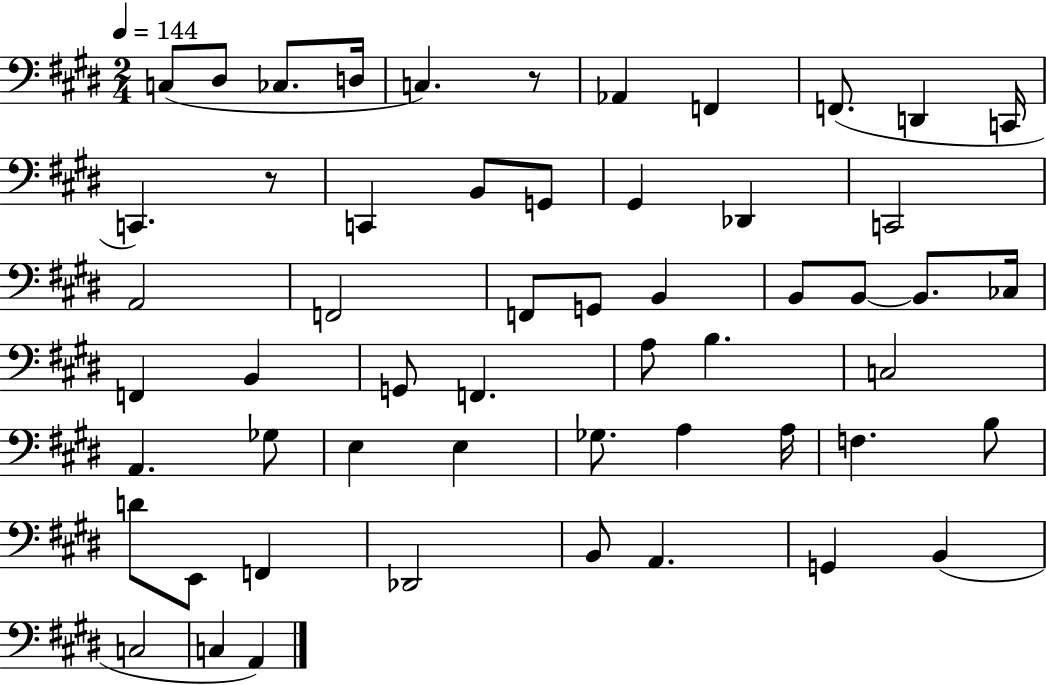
{
  \clef bass
  \numericTimeSignature
  \time 2/4
  \key e \major
  \tempo 4 = 144
  c8( dis8 ces8. d16 | c4.) r8 | aes,4 f,4 | f,8.( d,4 c,16 | \break c,4.) r8 | c,4 b,8 g,8 | gis,4 des,4 | c,2 | \break a,2 | f,2 | f,8 g,8 b,4 | b,8 b,8~ b,8. ces16 | \break f,4 b,4 | g,8 f,4. | a8 b4. | c2 | \break a,4. ges8 | e4 e4 | ges8. a4 a16 | f4. b8 | \break d'8 e,8 f,4 | des,2 | b,8 a,4. | g,4 b,4( | \break c2 | c4 a,4) | \bar "|."
}